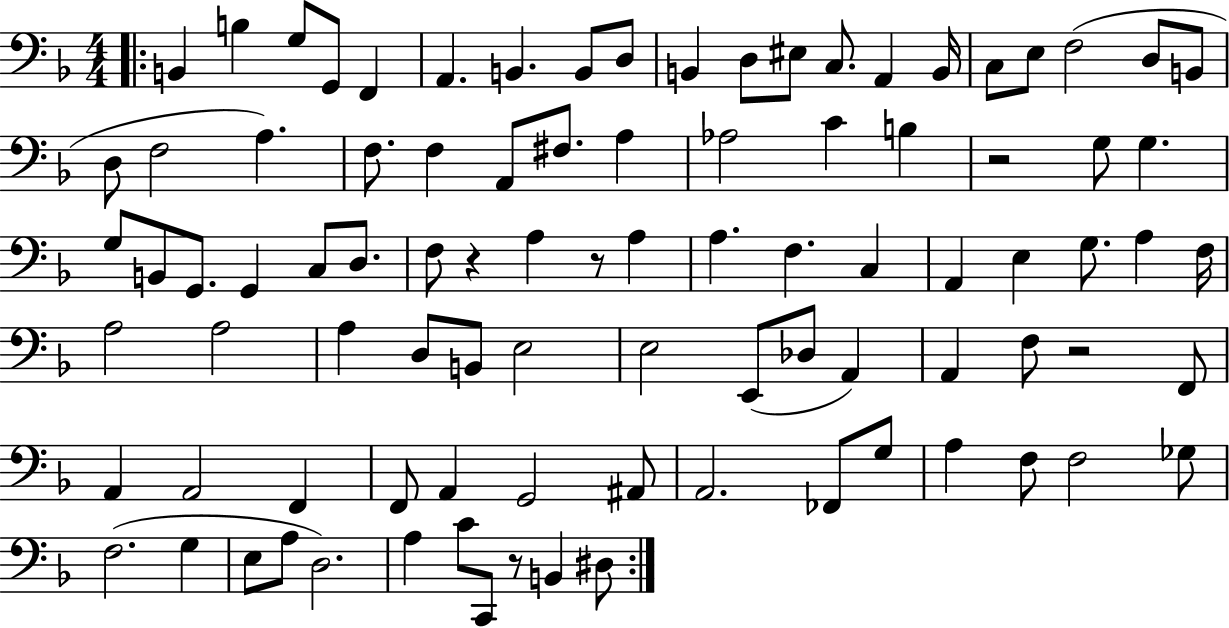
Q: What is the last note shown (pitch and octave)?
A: D#3